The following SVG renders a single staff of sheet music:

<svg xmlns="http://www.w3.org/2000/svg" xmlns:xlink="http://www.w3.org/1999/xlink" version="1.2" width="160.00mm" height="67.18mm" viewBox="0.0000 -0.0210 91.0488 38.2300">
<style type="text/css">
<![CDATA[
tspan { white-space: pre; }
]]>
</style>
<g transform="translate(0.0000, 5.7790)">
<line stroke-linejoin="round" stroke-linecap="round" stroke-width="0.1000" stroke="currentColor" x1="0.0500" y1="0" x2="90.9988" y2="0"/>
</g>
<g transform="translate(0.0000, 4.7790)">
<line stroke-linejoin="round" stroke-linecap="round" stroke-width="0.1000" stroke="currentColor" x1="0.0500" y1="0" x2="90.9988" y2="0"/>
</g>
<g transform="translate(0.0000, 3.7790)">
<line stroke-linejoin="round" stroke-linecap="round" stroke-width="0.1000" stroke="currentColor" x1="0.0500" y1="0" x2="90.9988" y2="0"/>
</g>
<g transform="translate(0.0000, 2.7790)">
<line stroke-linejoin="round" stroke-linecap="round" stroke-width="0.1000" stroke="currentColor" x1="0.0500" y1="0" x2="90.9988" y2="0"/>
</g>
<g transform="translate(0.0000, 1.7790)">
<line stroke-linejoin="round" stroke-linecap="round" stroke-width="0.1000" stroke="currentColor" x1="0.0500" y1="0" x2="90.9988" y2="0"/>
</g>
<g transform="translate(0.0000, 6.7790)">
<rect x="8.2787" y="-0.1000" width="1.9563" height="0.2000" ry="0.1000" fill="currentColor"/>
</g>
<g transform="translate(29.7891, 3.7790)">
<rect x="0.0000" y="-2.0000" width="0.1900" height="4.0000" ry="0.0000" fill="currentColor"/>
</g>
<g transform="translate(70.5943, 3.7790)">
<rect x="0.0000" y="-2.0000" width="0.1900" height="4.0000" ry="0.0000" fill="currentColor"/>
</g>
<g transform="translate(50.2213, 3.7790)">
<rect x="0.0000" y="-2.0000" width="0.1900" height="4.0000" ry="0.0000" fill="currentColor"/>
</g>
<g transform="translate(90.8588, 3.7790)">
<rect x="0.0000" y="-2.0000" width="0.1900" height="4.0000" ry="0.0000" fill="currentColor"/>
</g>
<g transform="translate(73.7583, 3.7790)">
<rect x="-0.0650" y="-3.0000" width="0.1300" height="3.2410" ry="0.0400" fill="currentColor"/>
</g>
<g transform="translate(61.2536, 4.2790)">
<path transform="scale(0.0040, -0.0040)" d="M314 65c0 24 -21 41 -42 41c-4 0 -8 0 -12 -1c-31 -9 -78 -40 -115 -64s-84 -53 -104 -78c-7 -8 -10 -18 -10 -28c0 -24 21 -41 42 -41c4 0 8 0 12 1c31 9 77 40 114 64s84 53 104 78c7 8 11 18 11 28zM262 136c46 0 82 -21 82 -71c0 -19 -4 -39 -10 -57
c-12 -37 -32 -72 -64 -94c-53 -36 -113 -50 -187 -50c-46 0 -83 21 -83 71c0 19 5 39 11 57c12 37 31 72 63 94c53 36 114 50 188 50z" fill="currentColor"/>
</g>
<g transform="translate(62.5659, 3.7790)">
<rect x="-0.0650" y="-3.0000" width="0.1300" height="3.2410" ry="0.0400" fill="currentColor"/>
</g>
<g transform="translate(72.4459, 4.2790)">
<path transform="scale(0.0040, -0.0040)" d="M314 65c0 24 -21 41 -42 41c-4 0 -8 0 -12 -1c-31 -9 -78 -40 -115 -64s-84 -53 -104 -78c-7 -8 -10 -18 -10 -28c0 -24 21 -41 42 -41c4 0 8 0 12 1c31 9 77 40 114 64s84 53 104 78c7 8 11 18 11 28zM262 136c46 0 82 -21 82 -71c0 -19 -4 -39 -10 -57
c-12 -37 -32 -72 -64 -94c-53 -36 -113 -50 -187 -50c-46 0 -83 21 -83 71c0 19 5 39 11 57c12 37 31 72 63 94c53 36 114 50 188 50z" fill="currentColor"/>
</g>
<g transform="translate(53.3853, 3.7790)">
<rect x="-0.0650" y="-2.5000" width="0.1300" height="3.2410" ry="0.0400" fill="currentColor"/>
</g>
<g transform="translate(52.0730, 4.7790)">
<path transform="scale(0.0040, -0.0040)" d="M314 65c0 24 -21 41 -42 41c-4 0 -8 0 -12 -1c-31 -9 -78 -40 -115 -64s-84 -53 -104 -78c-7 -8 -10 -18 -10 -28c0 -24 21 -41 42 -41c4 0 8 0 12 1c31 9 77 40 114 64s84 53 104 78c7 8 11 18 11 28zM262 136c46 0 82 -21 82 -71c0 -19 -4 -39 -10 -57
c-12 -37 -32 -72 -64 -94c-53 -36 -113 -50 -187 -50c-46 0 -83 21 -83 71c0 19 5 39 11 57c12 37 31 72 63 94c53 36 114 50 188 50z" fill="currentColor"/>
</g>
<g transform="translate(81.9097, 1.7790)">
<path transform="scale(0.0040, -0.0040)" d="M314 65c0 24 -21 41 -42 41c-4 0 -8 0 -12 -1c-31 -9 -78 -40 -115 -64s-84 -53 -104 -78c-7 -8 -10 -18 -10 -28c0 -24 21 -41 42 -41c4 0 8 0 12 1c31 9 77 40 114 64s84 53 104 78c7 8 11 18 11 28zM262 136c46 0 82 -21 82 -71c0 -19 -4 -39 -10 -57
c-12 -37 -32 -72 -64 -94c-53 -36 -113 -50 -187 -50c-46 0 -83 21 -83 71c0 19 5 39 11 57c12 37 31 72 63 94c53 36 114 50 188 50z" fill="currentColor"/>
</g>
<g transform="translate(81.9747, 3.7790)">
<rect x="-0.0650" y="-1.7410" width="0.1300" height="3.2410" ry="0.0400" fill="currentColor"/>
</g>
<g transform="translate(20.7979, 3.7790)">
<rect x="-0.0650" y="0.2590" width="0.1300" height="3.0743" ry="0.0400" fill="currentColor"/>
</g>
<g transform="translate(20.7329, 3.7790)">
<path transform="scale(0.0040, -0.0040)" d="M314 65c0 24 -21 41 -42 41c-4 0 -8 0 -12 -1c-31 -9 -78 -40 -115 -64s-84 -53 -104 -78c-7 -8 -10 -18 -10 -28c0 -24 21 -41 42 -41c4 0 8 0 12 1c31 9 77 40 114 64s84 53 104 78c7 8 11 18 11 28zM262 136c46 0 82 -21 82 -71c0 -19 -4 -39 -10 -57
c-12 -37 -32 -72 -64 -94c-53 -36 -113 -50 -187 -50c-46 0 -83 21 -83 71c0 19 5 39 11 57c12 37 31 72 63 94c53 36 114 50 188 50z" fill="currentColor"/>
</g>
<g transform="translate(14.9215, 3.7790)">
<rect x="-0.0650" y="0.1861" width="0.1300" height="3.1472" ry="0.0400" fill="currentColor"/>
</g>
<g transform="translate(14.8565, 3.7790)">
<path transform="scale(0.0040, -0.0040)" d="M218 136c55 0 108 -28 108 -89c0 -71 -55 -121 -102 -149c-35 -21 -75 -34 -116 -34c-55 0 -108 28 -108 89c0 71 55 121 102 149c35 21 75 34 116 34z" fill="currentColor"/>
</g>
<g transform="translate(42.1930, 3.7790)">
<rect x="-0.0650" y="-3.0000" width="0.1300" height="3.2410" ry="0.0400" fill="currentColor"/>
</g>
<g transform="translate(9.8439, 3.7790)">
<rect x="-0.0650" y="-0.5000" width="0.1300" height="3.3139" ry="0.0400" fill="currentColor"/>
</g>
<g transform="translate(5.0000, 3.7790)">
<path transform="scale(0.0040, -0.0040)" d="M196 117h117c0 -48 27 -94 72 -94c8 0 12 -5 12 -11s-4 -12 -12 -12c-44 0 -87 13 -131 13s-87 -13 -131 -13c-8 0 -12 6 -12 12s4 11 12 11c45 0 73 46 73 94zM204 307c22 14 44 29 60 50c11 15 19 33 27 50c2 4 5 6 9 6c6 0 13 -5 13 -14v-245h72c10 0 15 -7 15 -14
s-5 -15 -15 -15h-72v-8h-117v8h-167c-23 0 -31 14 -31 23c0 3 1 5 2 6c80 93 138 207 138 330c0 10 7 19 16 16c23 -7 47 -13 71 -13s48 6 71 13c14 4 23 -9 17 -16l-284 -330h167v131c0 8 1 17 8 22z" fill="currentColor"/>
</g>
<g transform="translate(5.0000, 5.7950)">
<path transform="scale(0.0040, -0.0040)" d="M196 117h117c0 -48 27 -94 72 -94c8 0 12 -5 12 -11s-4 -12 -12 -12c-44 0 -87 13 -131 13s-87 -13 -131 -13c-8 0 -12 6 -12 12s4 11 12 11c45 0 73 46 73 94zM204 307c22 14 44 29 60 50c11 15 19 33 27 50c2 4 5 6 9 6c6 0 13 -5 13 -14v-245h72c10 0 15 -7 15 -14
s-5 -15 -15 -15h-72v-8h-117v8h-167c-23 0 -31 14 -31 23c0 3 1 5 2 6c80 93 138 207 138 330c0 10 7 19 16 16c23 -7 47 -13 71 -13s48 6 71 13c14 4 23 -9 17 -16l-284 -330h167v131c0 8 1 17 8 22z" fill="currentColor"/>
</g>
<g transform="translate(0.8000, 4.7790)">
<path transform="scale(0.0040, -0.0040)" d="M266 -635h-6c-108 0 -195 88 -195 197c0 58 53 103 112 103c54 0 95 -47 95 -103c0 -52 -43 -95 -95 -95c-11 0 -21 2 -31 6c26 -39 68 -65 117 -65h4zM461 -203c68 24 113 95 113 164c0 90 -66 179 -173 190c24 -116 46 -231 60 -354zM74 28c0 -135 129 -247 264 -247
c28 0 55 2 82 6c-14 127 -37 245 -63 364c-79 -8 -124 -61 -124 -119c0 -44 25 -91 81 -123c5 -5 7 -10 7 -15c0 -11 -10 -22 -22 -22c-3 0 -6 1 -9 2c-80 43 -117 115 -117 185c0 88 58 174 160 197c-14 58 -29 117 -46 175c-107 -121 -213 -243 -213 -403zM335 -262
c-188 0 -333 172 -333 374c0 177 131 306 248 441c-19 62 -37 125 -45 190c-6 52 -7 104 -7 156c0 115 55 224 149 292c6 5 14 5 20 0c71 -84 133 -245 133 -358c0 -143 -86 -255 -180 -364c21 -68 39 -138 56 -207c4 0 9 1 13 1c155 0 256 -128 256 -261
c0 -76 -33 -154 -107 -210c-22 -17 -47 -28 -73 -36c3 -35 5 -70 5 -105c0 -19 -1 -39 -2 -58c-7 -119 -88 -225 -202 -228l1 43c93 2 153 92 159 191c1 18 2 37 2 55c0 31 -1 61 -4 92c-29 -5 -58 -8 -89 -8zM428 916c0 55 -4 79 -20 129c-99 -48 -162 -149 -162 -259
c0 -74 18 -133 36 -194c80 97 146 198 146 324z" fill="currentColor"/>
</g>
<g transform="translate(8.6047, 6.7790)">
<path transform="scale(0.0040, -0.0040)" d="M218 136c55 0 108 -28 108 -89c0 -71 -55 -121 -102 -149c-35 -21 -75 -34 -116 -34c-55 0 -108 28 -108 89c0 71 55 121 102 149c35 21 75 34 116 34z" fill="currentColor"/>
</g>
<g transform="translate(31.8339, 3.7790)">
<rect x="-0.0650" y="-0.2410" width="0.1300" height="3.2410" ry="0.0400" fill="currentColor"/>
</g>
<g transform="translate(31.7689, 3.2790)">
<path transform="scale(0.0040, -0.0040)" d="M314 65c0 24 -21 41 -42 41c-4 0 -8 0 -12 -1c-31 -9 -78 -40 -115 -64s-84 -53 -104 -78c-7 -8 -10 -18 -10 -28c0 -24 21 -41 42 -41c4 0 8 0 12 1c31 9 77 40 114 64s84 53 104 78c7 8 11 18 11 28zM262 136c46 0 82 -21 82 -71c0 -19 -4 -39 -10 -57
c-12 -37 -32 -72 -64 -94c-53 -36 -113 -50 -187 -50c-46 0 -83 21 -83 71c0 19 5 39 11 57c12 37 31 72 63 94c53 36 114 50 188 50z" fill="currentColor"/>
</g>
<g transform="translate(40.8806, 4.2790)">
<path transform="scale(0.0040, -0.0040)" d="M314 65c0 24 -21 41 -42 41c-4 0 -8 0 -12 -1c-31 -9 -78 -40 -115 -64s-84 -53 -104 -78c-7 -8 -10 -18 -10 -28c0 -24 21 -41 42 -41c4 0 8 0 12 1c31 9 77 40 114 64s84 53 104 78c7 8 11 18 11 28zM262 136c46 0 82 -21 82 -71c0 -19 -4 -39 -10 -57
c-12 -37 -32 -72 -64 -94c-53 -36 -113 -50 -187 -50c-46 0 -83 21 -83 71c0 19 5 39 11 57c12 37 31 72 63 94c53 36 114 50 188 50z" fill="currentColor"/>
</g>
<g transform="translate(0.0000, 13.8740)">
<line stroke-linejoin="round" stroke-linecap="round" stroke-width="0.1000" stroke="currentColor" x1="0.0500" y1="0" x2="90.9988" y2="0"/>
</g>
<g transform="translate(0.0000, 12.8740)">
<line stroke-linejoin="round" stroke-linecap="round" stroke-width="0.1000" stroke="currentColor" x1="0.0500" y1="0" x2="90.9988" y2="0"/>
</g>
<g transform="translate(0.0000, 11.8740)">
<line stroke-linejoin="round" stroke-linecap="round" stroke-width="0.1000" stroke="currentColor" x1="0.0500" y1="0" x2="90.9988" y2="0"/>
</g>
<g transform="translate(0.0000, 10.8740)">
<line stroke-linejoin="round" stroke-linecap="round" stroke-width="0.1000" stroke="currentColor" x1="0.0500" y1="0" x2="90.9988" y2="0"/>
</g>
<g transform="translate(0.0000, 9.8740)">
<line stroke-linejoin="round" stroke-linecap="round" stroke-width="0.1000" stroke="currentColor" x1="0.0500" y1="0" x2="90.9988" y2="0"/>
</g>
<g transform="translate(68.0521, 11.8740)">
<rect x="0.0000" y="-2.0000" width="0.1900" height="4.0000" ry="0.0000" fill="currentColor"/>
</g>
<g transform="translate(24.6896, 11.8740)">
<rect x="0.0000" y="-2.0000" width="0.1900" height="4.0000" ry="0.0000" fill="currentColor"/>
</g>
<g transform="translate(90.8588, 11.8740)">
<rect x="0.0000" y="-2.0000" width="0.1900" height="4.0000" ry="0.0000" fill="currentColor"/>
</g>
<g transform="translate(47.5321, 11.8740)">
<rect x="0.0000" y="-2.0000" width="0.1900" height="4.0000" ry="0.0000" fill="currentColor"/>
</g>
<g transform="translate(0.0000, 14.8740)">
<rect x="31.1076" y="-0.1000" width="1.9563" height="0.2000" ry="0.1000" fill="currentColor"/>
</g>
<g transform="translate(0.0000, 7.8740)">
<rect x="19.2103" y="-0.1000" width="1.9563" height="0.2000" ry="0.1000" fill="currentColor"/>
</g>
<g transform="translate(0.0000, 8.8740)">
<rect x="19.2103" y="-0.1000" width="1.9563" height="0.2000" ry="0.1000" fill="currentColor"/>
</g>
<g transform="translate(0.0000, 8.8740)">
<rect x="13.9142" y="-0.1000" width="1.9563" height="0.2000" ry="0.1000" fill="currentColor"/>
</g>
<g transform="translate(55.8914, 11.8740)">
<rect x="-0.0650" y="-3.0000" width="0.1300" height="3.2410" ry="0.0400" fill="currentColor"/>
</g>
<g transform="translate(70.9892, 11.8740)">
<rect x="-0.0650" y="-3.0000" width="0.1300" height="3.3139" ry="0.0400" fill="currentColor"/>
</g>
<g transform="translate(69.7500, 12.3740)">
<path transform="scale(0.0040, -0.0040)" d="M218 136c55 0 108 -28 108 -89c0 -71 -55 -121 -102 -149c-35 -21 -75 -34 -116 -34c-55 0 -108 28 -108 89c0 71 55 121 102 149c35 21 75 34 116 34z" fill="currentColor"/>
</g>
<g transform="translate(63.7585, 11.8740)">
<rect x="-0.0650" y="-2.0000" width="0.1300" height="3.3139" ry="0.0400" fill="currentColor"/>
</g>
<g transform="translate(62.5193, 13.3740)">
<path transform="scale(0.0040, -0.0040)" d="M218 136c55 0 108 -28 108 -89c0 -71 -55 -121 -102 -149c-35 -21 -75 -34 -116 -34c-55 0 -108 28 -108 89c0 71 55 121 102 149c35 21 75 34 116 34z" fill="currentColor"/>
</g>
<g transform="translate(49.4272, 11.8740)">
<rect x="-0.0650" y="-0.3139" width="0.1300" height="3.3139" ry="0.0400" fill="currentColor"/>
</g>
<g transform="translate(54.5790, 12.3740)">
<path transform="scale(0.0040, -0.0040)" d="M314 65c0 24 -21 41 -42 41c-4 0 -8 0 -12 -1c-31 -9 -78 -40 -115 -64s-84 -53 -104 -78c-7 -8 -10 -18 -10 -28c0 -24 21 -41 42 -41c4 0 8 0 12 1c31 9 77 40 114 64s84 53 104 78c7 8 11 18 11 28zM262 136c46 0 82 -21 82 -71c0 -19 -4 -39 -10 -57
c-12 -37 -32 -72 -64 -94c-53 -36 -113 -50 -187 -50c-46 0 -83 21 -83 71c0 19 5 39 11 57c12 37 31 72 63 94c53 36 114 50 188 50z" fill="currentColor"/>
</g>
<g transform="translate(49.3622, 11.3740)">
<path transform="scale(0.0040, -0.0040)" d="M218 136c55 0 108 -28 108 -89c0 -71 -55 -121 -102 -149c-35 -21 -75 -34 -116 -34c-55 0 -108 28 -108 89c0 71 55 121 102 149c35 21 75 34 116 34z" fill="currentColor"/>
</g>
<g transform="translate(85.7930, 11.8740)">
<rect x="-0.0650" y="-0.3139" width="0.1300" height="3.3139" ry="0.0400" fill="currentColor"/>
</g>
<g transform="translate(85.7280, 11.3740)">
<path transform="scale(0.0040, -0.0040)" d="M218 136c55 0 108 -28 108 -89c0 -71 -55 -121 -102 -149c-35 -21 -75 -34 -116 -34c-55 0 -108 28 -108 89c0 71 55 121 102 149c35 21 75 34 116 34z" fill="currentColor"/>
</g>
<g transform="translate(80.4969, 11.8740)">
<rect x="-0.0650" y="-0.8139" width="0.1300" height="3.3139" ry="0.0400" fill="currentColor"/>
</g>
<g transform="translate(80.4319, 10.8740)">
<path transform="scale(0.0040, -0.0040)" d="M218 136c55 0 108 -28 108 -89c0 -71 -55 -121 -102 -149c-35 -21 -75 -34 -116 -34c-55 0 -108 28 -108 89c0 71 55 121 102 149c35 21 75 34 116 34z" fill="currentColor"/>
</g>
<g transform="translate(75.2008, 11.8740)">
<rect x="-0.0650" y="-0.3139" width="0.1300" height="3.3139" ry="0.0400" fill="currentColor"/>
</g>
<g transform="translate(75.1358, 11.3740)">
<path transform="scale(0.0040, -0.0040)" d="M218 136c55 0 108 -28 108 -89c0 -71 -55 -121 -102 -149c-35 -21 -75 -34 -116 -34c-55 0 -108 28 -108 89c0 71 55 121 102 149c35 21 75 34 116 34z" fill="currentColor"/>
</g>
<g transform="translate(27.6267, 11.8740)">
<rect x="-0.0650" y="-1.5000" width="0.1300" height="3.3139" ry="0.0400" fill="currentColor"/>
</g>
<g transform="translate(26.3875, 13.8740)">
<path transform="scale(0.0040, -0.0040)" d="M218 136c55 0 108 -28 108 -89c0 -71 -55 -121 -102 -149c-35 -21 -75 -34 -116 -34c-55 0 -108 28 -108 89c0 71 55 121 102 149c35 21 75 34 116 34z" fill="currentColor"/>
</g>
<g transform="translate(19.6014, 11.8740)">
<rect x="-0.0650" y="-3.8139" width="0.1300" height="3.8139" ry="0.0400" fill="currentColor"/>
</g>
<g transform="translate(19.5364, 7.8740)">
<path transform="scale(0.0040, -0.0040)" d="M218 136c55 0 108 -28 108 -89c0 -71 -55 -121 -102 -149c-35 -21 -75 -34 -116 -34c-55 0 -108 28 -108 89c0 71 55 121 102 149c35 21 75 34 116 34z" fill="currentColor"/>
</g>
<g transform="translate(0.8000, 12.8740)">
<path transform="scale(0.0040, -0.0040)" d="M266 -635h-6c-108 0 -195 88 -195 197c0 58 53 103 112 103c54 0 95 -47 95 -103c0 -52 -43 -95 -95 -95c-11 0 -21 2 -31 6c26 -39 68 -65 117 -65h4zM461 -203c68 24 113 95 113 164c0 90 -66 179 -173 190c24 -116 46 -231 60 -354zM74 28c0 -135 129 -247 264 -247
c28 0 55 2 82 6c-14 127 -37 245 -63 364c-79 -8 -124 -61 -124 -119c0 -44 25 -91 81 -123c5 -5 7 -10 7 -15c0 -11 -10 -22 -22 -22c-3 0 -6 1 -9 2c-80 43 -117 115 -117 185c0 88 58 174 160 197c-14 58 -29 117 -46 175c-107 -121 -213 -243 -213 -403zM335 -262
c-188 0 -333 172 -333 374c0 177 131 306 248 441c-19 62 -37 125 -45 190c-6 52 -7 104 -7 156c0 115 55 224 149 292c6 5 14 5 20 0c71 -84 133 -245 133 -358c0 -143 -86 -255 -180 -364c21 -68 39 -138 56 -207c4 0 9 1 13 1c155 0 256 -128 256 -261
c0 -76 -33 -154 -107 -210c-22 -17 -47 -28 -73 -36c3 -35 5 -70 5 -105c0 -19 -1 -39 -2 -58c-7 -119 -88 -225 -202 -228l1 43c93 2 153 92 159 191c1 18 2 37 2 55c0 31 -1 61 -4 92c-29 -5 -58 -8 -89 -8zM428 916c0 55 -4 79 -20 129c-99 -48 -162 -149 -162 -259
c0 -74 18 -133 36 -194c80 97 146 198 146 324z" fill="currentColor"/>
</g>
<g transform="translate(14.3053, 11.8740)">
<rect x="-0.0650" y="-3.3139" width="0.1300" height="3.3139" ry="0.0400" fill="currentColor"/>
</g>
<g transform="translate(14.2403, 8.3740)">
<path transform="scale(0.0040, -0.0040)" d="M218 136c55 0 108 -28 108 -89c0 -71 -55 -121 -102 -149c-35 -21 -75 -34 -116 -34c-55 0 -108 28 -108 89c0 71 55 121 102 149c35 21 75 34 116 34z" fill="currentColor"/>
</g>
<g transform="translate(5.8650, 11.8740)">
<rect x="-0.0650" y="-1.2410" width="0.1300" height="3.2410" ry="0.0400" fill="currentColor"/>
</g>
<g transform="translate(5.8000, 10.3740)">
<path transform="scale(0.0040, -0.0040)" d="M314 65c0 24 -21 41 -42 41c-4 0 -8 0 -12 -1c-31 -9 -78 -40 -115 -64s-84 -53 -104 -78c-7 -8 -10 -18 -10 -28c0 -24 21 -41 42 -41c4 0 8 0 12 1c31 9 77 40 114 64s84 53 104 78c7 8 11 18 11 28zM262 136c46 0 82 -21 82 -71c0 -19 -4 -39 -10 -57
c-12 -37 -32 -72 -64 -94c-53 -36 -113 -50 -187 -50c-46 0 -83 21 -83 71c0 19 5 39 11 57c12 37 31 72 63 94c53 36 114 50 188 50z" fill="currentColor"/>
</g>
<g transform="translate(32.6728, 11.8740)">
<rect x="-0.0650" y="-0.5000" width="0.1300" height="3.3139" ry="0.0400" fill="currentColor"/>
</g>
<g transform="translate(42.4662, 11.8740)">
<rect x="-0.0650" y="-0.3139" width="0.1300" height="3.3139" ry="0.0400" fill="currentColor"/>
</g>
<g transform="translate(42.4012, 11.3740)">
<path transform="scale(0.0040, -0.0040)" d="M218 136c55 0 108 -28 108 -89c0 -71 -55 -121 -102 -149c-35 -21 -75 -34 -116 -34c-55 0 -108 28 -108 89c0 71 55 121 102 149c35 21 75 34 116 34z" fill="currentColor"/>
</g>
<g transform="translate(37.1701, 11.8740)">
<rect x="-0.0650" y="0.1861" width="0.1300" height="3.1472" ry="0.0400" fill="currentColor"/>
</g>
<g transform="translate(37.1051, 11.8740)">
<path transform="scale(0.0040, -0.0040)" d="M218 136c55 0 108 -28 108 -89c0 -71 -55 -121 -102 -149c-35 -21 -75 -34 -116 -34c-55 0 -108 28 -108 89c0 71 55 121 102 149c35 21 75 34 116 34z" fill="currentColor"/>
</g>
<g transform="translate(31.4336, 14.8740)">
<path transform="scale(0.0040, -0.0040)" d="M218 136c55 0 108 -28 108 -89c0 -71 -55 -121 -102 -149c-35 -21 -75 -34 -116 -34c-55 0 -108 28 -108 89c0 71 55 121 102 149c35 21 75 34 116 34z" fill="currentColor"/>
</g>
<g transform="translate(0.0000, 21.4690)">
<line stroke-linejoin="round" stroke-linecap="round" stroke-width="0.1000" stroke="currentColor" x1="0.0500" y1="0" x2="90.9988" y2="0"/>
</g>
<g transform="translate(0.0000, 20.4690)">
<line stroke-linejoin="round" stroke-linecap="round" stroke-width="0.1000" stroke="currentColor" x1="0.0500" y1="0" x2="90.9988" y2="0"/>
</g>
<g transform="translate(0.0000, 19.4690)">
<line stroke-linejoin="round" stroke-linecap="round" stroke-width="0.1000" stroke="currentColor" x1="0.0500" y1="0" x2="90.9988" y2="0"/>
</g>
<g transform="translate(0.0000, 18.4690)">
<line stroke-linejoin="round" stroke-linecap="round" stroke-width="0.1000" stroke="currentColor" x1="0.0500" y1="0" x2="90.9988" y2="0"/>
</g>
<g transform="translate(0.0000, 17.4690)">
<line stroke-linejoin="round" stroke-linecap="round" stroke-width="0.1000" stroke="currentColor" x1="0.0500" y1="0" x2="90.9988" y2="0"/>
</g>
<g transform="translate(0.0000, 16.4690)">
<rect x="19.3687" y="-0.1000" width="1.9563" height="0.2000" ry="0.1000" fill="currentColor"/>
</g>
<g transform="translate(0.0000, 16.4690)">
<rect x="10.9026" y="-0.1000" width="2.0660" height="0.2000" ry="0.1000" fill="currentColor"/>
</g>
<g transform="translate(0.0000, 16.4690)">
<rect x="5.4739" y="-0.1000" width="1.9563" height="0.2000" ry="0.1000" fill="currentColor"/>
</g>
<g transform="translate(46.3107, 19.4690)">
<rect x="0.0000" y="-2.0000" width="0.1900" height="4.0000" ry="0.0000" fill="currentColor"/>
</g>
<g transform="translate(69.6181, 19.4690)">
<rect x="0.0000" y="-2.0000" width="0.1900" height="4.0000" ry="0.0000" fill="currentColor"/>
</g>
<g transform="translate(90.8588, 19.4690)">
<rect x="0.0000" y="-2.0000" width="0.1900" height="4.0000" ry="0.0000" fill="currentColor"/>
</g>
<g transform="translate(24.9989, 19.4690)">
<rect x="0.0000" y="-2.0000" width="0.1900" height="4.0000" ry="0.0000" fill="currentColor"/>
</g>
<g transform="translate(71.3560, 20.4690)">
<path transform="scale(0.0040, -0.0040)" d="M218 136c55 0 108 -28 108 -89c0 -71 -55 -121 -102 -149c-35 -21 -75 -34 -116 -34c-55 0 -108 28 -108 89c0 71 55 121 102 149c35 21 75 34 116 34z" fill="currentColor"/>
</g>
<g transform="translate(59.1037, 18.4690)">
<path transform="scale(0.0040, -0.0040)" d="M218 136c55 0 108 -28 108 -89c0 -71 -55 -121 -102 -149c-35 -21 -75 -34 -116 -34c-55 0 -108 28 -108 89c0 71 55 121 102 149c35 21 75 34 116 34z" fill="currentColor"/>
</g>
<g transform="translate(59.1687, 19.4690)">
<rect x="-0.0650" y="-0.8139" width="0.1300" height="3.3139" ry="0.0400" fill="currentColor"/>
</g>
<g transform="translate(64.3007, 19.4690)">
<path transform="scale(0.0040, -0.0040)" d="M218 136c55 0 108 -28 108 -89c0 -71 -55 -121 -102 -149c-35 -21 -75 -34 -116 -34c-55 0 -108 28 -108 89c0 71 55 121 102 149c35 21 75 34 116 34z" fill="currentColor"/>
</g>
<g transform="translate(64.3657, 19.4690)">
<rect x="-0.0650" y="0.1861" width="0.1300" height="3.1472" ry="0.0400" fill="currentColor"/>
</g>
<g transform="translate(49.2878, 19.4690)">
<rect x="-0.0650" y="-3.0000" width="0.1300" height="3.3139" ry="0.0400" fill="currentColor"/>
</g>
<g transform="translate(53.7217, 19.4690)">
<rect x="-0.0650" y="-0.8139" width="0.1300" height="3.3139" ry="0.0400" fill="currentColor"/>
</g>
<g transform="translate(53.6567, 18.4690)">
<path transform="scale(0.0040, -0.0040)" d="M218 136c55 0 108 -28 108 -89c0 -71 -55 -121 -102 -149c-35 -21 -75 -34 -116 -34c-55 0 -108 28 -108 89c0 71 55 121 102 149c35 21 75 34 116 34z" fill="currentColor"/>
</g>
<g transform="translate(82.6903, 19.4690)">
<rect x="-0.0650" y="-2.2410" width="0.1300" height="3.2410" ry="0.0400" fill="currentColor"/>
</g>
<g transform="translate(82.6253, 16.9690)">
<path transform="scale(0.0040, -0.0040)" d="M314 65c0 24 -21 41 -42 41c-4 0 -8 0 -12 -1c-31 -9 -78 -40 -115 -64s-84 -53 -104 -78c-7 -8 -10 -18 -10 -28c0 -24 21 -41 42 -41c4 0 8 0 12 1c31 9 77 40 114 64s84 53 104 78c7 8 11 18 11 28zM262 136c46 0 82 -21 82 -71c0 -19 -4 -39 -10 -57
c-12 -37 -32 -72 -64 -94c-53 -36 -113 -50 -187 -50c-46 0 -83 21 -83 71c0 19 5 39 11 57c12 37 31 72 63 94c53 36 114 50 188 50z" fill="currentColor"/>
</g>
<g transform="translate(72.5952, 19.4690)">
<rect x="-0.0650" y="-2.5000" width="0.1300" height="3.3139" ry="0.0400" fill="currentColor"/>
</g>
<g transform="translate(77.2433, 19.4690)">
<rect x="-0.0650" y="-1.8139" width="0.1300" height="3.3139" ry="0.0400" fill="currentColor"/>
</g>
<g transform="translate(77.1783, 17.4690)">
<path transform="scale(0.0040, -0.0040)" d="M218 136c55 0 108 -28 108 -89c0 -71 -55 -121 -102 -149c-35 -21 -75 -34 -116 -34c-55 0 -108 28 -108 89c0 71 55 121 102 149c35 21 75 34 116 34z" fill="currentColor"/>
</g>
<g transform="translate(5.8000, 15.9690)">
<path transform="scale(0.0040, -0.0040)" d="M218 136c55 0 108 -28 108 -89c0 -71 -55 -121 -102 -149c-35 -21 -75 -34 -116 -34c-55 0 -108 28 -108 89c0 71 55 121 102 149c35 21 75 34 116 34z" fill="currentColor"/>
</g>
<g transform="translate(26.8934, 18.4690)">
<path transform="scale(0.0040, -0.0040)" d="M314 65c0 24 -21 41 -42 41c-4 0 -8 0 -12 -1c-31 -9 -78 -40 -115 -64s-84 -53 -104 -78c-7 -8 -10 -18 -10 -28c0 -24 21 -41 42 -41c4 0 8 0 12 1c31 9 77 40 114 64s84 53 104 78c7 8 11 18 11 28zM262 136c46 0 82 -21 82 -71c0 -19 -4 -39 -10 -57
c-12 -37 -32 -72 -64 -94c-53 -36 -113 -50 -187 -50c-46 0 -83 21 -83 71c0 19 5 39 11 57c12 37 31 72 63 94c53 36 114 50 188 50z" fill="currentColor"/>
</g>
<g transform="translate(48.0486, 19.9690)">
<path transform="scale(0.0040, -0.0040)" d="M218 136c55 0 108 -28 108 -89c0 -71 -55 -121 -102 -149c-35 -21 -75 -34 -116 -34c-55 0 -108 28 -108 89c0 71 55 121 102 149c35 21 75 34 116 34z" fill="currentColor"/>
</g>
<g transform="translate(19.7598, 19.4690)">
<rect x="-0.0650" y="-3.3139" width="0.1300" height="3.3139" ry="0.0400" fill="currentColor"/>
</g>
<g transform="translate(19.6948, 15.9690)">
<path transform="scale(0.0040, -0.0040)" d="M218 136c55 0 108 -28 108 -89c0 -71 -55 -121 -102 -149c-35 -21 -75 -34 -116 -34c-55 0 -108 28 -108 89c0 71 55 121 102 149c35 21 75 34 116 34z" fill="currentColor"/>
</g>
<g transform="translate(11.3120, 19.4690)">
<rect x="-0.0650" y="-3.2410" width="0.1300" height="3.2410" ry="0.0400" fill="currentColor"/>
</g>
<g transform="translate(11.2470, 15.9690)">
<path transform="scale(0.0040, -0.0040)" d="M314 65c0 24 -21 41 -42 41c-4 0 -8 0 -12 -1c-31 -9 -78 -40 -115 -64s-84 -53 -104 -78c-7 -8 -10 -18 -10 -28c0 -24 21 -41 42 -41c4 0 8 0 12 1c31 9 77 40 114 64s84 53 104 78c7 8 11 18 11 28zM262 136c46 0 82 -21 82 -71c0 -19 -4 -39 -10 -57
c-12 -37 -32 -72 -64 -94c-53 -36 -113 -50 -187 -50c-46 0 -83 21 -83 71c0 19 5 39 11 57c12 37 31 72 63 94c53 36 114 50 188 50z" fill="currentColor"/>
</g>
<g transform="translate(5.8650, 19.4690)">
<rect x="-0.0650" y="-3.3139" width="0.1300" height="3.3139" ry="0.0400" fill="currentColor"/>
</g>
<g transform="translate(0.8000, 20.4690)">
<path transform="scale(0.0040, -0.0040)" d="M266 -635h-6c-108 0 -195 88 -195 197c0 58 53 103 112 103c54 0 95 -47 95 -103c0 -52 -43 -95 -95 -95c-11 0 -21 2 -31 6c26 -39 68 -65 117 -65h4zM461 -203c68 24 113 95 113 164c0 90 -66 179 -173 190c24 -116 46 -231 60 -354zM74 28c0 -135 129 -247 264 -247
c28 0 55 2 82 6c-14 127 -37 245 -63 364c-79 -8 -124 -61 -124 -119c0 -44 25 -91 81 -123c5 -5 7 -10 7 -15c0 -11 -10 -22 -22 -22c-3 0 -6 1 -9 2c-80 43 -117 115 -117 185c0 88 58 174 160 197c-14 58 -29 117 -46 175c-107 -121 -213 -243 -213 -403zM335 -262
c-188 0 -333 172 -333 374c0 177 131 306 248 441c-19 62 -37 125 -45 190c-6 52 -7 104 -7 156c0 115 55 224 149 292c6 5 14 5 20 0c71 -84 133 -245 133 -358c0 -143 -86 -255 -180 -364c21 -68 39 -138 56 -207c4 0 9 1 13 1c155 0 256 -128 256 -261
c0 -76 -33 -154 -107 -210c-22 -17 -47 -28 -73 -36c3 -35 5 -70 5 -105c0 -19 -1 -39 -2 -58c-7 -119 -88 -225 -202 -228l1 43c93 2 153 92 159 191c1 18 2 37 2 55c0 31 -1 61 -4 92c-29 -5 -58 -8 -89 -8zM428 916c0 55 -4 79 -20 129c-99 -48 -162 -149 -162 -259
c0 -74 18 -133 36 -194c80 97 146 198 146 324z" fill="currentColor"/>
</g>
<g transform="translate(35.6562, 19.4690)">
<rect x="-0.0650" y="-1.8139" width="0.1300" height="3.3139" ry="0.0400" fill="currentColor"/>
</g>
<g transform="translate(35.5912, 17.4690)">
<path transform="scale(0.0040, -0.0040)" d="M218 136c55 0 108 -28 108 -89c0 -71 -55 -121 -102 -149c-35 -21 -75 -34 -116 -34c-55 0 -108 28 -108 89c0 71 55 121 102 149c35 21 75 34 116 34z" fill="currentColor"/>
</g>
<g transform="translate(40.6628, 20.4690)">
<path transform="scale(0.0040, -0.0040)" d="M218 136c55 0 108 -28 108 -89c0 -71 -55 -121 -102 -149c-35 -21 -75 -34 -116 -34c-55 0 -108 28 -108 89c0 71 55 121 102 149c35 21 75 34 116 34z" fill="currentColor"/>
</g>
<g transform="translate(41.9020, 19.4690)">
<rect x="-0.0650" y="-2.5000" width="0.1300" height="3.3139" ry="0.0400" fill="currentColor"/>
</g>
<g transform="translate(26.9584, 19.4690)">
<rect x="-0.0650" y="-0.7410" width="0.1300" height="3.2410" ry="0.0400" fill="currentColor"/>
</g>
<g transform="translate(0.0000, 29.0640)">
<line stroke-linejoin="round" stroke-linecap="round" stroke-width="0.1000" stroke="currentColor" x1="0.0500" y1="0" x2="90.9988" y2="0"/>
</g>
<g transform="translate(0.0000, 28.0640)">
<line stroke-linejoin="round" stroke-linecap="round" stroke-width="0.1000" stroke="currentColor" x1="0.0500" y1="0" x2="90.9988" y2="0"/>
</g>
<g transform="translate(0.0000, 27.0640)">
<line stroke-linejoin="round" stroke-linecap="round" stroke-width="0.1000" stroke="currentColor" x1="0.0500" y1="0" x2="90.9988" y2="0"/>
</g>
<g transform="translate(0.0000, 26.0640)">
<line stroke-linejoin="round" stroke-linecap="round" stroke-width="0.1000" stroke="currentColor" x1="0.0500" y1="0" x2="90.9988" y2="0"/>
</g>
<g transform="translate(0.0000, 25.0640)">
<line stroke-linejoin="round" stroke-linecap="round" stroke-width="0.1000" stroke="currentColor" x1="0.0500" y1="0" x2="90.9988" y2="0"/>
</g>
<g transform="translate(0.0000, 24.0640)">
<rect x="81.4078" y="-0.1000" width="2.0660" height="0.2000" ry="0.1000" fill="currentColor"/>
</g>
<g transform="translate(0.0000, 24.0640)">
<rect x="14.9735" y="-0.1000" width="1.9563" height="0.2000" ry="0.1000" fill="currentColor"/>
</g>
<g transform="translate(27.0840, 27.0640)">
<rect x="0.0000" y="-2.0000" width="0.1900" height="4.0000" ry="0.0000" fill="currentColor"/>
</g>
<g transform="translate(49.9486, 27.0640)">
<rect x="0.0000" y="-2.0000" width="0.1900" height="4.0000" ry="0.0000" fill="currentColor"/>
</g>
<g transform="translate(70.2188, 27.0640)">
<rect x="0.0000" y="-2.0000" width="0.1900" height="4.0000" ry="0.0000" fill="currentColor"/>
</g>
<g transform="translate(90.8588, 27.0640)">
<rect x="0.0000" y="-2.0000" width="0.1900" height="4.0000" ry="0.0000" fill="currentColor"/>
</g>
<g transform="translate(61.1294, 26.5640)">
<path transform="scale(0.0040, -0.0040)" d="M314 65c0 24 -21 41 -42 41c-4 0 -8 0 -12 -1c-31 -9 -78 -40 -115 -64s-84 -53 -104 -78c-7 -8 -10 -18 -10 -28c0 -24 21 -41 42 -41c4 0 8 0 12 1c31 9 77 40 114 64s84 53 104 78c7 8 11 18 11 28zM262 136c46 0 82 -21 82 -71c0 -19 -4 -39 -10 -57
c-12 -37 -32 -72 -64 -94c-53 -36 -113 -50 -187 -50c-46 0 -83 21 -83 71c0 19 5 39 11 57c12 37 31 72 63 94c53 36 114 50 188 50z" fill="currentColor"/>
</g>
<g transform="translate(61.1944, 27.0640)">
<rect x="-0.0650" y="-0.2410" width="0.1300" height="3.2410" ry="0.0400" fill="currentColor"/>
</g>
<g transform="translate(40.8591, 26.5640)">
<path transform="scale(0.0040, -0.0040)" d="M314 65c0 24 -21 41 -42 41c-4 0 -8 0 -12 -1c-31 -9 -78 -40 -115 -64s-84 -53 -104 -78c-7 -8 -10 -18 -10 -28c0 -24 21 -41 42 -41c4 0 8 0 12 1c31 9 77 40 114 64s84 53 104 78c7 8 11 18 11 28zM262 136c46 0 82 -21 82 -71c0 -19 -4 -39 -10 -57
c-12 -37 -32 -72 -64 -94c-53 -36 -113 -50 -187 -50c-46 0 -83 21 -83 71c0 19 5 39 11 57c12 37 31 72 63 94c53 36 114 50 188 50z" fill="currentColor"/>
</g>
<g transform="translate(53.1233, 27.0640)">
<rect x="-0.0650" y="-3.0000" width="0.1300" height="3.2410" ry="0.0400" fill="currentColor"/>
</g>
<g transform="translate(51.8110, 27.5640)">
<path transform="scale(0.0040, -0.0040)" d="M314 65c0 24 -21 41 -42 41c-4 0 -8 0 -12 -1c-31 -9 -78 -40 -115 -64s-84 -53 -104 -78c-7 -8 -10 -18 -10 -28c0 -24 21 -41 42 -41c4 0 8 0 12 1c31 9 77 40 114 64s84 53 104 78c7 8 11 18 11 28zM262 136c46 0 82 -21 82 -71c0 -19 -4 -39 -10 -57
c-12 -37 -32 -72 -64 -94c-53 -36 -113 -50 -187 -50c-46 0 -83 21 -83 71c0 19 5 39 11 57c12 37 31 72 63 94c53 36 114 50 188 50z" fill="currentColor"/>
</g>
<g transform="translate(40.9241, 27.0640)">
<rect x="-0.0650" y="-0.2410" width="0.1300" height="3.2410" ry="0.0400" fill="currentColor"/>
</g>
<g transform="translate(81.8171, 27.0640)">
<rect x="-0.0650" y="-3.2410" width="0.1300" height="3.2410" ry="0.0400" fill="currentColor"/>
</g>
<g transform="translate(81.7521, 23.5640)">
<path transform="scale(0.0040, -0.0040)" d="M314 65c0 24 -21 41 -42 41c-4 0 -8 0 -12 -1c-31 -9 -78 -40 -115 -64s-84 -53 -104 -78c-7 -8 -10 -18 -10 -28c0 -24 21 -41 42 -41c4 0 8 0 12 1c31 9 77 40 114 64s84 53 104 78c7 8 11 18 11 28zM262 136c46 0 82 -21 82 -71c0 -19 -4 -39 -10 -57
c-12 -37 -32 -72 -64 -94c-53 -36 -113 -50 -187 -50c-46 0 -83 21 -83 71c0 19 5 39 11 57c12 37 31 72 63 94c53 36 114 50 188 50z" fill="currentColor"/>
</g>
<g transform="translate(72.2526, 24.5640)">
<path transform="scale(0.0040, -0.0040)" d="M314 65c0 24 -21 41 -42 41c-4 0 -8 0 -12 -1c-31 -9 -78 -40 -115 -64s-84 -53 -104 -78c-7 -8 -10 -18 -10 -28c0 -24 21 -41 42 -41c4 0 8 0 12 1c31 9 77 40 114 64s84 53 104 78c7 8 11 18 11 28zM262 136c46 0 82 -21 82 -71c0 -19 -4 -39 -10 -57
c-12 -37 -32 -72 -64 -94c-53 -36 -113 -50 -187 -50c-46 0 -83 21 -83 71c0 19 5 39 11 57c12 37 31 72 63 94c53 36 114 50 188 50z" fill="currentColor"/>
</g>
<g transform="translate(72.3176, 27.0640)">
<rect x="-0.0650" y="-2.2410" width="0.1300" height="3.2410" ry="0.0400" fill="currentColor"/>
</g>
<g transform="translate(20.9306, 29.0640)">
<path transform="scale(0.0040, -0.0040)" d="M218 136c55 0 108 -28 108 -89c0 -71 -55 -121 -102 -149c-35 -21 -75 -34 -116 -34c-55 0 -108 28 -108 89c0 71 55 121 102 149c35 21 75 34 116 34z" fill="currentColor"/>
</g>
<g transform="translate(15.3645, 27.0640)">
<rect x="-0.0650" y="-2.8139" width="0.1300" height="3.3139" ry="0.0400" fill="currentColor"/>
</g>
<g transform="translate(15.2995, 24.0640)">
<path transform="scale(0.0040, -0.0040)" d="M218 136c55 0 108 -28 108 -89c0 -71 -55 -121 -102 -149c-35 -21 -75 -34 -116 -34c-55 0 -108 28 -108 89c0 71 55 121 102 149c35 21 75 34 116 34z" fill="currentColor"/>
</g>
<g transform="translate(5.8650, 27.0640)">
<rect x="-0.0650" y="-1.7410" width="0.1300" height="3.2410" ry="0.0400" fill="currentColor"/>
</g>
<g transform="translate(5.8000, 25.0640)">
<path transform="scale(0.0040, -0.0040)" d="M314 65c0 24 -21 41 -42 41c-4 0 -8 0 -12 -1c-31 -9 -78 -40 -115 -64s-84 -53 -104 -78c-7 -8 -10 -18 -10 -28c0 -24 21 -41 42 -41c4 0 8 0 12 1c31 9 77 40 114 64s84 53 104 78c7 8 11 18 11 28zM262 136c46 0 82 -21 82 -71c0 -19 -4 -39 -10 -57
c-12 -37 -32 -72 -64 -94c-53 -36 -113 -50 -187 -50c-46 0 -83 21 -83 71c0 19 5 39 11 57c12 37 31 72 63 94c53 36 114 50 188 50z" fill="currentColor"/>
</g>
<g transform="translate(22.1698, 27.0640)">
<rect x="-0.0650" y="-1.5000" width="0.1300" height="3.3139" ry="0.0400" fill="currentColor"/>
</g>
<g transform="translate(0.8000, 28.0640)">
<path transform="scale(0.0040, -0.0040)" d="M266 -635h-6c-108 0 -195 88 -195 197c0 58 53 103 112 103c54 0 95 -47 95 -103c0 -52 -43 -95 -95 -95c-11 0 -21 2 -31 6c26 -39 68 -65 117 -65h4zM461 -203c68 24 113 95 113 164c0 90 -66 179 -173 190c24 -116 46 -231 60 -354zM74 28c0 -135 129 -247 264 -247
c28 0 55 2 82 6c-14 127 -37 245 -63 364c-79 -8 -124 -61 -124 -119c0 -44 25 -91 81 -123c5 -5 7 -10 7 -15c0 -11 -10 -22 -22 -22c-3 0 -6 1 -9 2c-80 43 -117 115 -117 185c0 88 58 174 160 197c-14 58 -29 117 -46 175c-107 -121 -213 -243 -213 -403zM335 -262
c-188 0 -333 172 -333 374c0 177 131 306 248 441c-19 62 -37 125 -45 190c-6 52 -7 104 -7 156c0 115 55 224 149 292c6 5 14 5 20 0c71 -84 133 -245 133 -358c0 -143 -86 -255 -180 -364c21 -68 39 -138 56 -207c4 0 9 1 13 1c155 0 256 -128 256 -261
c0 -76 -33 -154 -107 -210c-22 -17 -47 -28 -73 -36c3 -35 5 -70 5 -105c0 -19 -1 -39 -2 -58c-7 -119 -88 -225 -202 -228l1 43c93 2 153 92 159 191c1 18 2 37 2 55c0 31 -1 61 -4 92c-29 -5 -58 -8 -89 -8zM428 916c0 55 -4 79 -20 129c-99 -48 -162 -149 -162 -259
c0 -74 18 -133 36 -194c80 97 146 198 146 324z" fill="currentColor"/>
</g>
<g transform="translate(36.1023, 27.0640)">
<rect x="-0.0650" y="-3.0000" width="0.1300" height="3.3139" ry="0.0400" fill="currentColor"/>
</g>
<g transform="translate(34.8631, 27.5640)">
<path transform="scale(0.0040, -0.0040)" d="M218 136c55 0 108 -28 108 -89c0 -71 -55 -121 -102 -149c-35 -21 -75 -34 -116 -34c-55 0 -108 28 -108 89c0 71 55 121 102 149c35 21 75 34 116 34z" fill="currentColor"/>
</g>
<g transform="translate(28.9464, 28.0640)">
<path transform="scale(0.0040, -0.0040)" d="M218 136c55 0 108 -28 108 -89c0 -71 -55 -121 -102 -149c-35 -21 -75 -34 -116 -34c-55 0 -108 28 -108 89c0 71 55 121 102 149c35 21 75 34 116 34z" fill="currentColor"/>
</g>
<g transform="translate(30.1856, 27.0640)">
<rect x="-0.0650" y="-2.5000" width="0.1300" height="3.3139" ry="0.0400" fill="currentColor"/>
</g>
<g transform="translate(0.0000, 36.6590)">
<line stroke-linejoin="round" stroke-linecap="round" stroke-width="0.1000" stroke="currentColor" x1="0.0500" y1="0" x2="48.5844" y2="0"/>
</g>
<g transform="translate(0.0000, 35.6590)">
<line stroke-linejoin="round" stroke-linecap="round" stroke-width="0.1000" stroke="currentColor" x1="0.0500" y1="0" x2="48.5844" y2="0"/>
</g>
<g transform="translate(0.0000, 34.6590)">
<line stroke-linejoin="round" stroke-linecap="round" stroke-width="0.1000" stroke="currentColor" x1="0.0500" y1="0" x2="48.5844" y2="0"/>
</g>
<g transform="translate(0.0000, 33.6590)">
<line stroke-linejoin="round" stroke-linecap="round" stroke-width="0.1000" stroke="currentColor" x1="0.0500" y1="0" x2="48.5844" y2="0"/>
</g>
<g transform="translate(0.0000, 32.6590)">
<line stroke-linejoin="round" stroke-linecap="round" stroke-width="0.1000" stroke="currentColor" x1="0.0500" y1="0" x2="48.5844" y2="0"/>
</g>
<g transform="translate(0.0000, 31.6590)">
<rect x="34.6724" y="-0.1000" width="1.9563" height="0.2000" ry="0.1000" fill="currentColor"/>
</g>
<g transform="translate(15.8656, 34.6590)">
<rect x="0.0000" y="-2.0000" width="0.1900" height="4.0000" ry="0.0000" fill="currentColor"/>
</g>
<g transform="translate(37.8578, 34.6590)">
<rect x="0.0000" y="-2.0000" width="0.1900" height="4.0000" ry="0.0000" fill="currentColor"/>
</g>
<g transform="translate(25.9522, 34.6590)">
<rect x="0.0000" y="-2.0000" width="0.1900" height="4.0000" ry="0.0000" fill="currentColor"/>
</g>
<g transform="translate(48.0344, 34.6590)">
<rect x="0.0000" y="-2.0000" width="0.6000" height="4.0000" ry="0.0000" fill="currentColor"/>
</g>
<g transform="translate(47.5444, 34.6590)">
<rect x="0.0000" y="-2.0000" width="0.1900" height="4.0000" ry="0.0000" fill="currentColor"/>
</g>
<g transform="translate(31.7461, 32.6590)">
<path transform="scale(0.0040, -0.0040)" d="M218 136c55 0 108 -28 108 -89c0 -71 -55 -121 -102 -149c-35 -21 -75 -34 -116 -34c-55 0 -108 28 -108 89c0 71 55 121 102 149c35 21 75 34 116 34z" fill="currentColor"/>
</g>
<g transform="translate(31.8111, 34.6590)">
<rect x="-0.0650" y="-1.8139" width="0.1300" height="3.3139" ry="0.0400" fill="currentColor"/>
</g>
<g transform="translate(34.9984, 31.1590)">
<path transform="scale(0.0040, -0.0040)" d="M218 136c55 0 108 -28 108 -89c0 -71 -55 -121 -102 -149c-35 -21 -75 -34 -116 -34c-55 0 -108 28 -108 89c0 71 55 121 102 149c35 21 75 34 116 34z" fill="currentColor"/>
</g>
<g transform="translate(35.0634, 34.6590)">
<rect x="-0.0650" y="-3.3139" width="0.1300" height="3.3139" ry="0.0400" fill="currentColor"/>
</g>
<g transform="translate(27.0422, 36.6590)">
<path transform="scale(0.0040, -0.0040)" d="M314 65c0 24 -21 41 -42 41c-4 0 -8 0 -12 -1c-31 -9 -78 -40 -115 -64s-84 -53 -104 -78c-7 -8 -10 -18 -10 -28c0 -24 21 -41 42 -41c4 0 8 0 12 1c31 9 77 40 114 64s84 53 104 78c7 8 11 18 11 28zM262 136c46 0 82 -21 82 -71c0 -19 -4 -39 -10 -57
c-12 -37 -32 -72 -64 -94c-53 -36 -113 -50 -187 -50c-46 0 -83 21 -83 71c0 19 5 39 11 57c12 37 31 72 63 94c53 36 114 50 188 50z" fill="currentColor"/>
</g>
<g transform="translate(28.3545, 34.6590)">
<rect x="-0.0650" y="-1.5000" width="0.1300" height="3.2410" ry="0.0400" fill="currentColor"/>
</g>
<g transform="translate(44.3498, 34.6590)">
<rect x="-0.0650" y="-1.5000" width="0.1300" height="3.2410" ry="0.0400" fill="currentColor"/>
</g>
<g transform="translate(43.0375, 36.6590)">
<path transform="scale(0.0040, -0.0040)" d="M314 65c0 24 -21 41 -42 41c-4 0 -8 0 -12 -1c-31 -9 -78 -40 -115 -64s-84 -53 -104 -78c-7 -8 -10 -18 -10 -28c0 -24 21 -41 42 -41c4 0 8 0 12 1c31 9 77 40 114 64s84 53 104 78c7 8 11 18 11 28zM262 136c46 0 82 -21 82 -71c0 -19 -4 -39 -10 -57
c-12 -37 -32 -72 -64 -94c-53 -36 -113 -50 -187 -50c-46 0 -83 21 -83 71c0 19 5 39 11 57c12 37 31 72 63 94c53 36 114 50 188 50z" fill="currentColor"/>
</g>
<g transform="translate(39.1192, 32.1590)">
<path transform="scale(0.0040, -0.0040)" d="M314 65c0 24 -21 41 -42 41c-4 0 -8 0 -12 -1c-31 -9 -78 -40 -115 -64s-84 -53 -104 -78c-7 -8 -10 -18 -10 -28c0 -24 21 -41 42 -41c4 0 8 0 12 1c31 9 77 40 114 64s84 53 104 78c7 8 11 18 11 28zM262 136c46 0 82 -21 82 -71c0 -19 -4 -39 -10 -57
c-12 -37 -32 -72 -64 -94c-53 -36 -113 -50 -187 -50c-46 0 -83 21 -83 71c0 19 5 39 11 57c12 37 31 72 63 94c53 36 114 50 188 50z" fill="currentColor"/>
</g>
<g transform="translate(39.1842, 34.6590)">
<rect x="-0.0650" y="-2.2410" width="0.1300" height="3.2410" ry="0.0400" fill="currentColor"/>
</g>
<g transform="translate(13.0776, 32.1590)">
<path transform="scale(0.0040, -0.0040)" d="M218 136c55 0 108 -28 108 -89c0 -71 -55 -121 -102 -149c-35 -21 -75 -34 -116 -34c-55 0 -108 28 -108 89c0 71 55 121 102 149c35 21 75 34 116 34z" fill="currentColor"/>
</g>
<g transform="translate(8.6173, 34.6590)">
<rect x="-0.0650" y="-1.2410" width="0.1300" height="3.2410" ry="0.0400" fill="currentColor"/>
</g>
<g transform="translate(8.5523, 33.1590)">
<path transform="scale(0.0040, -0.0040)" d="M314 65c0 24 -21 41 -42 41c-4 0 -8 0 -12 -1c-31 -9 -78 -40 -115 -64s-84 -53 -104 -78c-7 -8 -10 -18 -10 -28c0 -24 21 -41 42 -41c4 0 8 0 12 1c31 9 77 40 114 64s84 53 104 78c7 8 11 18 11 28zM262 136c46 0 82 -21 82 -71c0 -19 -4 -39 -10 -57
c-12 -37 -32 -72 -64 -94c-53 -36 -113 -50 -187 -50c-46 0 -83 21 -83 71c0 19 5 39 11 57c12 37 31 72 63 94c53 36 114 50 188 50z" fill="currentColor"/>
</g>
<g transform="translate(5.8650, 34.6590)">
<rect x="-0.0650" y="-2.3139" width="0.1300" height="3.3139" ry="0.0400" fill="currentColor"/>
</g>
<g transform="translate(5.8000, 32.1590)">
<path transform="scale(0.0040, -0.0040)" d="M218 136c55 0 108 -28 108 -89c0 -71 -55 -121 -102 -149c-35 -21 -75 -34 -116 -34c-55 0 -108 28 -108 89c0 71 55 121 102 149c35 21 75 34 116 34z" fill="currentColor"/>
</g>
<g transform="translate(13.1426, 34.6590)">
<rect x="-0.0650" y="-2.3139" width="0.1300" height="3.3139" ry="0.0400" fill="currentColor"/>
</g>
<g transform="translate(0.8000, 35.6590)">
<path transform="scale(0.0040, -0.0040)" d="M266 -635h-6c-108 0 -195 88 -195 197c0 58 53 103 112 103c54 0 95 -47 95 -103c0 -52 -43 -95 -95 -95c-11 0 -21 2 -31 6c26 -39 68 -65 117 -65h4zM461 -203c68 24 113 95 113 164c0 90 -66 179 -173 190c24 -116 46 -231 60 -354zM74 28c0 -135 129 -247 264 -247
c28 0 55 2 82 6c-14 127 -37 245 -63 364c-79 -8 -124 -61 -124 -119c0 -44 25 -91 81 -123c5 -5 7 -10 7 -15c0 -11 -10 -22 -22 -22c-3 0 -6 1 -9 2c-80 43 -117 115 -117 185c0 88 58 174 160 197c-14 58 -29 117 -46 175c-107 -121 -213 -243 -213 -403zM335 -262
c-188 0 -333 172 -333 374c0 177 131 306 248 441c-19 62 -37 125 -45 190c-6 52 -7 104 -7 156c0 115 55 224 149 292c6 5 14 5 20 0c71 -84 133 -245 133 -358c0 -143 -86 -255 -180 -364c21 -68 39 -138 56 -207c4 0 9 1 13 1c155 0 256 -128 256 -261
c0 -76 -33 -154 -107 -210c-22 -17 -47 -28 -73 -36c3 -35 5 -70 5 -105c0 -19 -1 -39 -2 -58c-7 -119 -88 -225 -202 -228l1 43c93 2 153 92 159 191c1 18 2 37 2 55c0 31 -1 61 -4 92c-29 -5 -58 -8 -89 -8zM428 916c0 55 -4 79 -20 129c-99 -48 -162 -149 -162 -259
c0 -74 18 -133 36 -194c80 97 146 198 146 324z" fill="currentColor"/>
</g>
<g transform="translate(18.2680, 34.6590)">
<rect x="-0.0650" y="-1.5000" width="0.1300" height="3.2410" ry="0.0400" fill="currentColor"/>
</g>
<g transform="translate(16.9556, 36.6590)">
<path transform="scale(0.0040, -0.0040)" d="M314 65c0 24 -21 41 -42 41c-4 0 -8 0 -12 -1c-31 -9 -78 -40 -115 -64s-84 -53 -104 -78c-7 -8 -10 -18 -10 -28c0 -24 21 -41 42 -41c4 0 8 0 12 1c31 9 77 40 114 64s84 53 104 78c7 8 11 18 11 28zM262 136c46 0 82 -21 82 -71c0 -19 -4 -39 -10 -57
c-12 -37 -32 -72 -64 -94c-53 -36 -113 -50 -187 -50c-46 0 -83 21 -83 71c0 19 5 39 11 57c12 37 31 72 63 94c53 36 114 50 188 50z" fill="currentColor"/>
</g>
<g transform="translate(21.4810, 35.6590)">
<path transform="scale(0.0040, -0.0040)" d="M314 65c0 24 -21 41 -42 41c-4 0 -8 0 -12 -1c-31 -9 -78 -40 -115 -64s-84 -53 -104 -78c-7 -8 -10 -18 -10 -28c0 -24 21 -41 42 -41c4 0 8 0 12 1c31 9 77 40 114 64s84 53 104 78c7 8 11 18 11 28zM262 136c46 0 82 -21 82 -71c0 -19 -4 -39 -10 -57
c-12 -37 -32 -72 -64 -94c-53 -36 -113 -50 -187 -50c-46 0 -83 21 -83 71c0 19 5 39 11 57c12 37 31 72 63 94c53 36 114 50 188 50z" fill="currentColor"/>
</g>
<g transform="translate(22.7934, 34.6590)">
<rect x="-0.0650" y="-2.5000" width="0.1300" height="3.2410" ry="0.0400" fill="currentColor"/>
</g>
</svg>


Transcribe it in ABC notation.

X:1
T:
M:4/4
L:1/8
K:C
C2 B2 B4 | c4 A4 | G4 A4 | A4 f4 |
e4 b2 c'2 | E2 C2 B2 c2 | c2 A4 F2 | A2 c2 d2 c2 |
b2 b4 b2 | d4 f2 G2 | A2 d2 d2 B2 | G2 f2 g4 |
f4 a2 E2 | G2 A2 c4 | A4 c4 | g4 b4 |
g2 e4 g2 | E4 G4 | E4 f2 b2 | g4 E4 |]